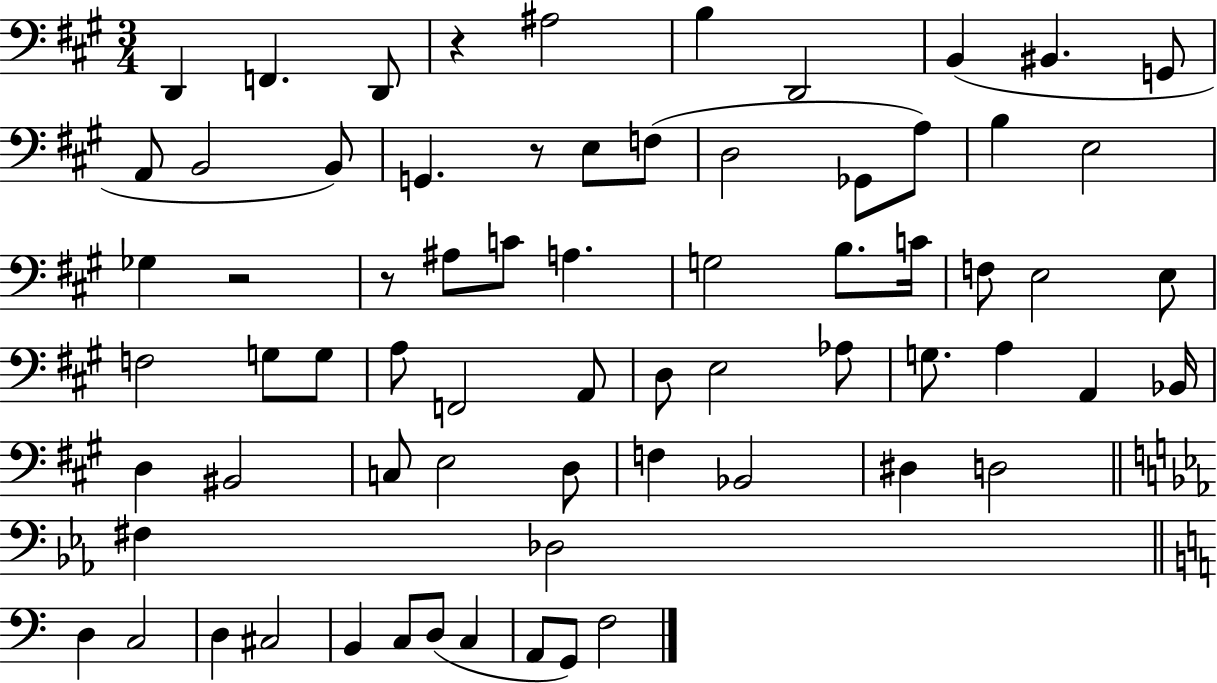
X:1
T:
M:3/4
L:1/8
K:A clef=bass
D,,2 =F,,3 D,, | z2 ^A,4 | B,2 D,,4 | (B,,2 ^B,,3 =G,, |
A,, B,,4 B,,) | =G,,3 z E, (=F, | D,4 _G,, A,) | B,2 E,4 |
_G,2 z4 | z ^A, =C =A,3 | =G,4 B,3/2 =C/2 | =F, E,4 E, |
=F,4 =G, =G, | A, =F,,4 A,, | D, E,4 _A, | =G,3/2 A,2 A,,2 _B,,/2 |
D,2 ^B,,4 | =C, E,4 D, | =F,2 _B,,4 | ^D,2 =D,4 ||
K:Eb clef=bass
^F,2 _D,4 ||
K:C clef=bass
D,2 C,4 | D,2 ^C,4 | B,,2 C, (D, C,2 | A,, G,,) F,4 |]